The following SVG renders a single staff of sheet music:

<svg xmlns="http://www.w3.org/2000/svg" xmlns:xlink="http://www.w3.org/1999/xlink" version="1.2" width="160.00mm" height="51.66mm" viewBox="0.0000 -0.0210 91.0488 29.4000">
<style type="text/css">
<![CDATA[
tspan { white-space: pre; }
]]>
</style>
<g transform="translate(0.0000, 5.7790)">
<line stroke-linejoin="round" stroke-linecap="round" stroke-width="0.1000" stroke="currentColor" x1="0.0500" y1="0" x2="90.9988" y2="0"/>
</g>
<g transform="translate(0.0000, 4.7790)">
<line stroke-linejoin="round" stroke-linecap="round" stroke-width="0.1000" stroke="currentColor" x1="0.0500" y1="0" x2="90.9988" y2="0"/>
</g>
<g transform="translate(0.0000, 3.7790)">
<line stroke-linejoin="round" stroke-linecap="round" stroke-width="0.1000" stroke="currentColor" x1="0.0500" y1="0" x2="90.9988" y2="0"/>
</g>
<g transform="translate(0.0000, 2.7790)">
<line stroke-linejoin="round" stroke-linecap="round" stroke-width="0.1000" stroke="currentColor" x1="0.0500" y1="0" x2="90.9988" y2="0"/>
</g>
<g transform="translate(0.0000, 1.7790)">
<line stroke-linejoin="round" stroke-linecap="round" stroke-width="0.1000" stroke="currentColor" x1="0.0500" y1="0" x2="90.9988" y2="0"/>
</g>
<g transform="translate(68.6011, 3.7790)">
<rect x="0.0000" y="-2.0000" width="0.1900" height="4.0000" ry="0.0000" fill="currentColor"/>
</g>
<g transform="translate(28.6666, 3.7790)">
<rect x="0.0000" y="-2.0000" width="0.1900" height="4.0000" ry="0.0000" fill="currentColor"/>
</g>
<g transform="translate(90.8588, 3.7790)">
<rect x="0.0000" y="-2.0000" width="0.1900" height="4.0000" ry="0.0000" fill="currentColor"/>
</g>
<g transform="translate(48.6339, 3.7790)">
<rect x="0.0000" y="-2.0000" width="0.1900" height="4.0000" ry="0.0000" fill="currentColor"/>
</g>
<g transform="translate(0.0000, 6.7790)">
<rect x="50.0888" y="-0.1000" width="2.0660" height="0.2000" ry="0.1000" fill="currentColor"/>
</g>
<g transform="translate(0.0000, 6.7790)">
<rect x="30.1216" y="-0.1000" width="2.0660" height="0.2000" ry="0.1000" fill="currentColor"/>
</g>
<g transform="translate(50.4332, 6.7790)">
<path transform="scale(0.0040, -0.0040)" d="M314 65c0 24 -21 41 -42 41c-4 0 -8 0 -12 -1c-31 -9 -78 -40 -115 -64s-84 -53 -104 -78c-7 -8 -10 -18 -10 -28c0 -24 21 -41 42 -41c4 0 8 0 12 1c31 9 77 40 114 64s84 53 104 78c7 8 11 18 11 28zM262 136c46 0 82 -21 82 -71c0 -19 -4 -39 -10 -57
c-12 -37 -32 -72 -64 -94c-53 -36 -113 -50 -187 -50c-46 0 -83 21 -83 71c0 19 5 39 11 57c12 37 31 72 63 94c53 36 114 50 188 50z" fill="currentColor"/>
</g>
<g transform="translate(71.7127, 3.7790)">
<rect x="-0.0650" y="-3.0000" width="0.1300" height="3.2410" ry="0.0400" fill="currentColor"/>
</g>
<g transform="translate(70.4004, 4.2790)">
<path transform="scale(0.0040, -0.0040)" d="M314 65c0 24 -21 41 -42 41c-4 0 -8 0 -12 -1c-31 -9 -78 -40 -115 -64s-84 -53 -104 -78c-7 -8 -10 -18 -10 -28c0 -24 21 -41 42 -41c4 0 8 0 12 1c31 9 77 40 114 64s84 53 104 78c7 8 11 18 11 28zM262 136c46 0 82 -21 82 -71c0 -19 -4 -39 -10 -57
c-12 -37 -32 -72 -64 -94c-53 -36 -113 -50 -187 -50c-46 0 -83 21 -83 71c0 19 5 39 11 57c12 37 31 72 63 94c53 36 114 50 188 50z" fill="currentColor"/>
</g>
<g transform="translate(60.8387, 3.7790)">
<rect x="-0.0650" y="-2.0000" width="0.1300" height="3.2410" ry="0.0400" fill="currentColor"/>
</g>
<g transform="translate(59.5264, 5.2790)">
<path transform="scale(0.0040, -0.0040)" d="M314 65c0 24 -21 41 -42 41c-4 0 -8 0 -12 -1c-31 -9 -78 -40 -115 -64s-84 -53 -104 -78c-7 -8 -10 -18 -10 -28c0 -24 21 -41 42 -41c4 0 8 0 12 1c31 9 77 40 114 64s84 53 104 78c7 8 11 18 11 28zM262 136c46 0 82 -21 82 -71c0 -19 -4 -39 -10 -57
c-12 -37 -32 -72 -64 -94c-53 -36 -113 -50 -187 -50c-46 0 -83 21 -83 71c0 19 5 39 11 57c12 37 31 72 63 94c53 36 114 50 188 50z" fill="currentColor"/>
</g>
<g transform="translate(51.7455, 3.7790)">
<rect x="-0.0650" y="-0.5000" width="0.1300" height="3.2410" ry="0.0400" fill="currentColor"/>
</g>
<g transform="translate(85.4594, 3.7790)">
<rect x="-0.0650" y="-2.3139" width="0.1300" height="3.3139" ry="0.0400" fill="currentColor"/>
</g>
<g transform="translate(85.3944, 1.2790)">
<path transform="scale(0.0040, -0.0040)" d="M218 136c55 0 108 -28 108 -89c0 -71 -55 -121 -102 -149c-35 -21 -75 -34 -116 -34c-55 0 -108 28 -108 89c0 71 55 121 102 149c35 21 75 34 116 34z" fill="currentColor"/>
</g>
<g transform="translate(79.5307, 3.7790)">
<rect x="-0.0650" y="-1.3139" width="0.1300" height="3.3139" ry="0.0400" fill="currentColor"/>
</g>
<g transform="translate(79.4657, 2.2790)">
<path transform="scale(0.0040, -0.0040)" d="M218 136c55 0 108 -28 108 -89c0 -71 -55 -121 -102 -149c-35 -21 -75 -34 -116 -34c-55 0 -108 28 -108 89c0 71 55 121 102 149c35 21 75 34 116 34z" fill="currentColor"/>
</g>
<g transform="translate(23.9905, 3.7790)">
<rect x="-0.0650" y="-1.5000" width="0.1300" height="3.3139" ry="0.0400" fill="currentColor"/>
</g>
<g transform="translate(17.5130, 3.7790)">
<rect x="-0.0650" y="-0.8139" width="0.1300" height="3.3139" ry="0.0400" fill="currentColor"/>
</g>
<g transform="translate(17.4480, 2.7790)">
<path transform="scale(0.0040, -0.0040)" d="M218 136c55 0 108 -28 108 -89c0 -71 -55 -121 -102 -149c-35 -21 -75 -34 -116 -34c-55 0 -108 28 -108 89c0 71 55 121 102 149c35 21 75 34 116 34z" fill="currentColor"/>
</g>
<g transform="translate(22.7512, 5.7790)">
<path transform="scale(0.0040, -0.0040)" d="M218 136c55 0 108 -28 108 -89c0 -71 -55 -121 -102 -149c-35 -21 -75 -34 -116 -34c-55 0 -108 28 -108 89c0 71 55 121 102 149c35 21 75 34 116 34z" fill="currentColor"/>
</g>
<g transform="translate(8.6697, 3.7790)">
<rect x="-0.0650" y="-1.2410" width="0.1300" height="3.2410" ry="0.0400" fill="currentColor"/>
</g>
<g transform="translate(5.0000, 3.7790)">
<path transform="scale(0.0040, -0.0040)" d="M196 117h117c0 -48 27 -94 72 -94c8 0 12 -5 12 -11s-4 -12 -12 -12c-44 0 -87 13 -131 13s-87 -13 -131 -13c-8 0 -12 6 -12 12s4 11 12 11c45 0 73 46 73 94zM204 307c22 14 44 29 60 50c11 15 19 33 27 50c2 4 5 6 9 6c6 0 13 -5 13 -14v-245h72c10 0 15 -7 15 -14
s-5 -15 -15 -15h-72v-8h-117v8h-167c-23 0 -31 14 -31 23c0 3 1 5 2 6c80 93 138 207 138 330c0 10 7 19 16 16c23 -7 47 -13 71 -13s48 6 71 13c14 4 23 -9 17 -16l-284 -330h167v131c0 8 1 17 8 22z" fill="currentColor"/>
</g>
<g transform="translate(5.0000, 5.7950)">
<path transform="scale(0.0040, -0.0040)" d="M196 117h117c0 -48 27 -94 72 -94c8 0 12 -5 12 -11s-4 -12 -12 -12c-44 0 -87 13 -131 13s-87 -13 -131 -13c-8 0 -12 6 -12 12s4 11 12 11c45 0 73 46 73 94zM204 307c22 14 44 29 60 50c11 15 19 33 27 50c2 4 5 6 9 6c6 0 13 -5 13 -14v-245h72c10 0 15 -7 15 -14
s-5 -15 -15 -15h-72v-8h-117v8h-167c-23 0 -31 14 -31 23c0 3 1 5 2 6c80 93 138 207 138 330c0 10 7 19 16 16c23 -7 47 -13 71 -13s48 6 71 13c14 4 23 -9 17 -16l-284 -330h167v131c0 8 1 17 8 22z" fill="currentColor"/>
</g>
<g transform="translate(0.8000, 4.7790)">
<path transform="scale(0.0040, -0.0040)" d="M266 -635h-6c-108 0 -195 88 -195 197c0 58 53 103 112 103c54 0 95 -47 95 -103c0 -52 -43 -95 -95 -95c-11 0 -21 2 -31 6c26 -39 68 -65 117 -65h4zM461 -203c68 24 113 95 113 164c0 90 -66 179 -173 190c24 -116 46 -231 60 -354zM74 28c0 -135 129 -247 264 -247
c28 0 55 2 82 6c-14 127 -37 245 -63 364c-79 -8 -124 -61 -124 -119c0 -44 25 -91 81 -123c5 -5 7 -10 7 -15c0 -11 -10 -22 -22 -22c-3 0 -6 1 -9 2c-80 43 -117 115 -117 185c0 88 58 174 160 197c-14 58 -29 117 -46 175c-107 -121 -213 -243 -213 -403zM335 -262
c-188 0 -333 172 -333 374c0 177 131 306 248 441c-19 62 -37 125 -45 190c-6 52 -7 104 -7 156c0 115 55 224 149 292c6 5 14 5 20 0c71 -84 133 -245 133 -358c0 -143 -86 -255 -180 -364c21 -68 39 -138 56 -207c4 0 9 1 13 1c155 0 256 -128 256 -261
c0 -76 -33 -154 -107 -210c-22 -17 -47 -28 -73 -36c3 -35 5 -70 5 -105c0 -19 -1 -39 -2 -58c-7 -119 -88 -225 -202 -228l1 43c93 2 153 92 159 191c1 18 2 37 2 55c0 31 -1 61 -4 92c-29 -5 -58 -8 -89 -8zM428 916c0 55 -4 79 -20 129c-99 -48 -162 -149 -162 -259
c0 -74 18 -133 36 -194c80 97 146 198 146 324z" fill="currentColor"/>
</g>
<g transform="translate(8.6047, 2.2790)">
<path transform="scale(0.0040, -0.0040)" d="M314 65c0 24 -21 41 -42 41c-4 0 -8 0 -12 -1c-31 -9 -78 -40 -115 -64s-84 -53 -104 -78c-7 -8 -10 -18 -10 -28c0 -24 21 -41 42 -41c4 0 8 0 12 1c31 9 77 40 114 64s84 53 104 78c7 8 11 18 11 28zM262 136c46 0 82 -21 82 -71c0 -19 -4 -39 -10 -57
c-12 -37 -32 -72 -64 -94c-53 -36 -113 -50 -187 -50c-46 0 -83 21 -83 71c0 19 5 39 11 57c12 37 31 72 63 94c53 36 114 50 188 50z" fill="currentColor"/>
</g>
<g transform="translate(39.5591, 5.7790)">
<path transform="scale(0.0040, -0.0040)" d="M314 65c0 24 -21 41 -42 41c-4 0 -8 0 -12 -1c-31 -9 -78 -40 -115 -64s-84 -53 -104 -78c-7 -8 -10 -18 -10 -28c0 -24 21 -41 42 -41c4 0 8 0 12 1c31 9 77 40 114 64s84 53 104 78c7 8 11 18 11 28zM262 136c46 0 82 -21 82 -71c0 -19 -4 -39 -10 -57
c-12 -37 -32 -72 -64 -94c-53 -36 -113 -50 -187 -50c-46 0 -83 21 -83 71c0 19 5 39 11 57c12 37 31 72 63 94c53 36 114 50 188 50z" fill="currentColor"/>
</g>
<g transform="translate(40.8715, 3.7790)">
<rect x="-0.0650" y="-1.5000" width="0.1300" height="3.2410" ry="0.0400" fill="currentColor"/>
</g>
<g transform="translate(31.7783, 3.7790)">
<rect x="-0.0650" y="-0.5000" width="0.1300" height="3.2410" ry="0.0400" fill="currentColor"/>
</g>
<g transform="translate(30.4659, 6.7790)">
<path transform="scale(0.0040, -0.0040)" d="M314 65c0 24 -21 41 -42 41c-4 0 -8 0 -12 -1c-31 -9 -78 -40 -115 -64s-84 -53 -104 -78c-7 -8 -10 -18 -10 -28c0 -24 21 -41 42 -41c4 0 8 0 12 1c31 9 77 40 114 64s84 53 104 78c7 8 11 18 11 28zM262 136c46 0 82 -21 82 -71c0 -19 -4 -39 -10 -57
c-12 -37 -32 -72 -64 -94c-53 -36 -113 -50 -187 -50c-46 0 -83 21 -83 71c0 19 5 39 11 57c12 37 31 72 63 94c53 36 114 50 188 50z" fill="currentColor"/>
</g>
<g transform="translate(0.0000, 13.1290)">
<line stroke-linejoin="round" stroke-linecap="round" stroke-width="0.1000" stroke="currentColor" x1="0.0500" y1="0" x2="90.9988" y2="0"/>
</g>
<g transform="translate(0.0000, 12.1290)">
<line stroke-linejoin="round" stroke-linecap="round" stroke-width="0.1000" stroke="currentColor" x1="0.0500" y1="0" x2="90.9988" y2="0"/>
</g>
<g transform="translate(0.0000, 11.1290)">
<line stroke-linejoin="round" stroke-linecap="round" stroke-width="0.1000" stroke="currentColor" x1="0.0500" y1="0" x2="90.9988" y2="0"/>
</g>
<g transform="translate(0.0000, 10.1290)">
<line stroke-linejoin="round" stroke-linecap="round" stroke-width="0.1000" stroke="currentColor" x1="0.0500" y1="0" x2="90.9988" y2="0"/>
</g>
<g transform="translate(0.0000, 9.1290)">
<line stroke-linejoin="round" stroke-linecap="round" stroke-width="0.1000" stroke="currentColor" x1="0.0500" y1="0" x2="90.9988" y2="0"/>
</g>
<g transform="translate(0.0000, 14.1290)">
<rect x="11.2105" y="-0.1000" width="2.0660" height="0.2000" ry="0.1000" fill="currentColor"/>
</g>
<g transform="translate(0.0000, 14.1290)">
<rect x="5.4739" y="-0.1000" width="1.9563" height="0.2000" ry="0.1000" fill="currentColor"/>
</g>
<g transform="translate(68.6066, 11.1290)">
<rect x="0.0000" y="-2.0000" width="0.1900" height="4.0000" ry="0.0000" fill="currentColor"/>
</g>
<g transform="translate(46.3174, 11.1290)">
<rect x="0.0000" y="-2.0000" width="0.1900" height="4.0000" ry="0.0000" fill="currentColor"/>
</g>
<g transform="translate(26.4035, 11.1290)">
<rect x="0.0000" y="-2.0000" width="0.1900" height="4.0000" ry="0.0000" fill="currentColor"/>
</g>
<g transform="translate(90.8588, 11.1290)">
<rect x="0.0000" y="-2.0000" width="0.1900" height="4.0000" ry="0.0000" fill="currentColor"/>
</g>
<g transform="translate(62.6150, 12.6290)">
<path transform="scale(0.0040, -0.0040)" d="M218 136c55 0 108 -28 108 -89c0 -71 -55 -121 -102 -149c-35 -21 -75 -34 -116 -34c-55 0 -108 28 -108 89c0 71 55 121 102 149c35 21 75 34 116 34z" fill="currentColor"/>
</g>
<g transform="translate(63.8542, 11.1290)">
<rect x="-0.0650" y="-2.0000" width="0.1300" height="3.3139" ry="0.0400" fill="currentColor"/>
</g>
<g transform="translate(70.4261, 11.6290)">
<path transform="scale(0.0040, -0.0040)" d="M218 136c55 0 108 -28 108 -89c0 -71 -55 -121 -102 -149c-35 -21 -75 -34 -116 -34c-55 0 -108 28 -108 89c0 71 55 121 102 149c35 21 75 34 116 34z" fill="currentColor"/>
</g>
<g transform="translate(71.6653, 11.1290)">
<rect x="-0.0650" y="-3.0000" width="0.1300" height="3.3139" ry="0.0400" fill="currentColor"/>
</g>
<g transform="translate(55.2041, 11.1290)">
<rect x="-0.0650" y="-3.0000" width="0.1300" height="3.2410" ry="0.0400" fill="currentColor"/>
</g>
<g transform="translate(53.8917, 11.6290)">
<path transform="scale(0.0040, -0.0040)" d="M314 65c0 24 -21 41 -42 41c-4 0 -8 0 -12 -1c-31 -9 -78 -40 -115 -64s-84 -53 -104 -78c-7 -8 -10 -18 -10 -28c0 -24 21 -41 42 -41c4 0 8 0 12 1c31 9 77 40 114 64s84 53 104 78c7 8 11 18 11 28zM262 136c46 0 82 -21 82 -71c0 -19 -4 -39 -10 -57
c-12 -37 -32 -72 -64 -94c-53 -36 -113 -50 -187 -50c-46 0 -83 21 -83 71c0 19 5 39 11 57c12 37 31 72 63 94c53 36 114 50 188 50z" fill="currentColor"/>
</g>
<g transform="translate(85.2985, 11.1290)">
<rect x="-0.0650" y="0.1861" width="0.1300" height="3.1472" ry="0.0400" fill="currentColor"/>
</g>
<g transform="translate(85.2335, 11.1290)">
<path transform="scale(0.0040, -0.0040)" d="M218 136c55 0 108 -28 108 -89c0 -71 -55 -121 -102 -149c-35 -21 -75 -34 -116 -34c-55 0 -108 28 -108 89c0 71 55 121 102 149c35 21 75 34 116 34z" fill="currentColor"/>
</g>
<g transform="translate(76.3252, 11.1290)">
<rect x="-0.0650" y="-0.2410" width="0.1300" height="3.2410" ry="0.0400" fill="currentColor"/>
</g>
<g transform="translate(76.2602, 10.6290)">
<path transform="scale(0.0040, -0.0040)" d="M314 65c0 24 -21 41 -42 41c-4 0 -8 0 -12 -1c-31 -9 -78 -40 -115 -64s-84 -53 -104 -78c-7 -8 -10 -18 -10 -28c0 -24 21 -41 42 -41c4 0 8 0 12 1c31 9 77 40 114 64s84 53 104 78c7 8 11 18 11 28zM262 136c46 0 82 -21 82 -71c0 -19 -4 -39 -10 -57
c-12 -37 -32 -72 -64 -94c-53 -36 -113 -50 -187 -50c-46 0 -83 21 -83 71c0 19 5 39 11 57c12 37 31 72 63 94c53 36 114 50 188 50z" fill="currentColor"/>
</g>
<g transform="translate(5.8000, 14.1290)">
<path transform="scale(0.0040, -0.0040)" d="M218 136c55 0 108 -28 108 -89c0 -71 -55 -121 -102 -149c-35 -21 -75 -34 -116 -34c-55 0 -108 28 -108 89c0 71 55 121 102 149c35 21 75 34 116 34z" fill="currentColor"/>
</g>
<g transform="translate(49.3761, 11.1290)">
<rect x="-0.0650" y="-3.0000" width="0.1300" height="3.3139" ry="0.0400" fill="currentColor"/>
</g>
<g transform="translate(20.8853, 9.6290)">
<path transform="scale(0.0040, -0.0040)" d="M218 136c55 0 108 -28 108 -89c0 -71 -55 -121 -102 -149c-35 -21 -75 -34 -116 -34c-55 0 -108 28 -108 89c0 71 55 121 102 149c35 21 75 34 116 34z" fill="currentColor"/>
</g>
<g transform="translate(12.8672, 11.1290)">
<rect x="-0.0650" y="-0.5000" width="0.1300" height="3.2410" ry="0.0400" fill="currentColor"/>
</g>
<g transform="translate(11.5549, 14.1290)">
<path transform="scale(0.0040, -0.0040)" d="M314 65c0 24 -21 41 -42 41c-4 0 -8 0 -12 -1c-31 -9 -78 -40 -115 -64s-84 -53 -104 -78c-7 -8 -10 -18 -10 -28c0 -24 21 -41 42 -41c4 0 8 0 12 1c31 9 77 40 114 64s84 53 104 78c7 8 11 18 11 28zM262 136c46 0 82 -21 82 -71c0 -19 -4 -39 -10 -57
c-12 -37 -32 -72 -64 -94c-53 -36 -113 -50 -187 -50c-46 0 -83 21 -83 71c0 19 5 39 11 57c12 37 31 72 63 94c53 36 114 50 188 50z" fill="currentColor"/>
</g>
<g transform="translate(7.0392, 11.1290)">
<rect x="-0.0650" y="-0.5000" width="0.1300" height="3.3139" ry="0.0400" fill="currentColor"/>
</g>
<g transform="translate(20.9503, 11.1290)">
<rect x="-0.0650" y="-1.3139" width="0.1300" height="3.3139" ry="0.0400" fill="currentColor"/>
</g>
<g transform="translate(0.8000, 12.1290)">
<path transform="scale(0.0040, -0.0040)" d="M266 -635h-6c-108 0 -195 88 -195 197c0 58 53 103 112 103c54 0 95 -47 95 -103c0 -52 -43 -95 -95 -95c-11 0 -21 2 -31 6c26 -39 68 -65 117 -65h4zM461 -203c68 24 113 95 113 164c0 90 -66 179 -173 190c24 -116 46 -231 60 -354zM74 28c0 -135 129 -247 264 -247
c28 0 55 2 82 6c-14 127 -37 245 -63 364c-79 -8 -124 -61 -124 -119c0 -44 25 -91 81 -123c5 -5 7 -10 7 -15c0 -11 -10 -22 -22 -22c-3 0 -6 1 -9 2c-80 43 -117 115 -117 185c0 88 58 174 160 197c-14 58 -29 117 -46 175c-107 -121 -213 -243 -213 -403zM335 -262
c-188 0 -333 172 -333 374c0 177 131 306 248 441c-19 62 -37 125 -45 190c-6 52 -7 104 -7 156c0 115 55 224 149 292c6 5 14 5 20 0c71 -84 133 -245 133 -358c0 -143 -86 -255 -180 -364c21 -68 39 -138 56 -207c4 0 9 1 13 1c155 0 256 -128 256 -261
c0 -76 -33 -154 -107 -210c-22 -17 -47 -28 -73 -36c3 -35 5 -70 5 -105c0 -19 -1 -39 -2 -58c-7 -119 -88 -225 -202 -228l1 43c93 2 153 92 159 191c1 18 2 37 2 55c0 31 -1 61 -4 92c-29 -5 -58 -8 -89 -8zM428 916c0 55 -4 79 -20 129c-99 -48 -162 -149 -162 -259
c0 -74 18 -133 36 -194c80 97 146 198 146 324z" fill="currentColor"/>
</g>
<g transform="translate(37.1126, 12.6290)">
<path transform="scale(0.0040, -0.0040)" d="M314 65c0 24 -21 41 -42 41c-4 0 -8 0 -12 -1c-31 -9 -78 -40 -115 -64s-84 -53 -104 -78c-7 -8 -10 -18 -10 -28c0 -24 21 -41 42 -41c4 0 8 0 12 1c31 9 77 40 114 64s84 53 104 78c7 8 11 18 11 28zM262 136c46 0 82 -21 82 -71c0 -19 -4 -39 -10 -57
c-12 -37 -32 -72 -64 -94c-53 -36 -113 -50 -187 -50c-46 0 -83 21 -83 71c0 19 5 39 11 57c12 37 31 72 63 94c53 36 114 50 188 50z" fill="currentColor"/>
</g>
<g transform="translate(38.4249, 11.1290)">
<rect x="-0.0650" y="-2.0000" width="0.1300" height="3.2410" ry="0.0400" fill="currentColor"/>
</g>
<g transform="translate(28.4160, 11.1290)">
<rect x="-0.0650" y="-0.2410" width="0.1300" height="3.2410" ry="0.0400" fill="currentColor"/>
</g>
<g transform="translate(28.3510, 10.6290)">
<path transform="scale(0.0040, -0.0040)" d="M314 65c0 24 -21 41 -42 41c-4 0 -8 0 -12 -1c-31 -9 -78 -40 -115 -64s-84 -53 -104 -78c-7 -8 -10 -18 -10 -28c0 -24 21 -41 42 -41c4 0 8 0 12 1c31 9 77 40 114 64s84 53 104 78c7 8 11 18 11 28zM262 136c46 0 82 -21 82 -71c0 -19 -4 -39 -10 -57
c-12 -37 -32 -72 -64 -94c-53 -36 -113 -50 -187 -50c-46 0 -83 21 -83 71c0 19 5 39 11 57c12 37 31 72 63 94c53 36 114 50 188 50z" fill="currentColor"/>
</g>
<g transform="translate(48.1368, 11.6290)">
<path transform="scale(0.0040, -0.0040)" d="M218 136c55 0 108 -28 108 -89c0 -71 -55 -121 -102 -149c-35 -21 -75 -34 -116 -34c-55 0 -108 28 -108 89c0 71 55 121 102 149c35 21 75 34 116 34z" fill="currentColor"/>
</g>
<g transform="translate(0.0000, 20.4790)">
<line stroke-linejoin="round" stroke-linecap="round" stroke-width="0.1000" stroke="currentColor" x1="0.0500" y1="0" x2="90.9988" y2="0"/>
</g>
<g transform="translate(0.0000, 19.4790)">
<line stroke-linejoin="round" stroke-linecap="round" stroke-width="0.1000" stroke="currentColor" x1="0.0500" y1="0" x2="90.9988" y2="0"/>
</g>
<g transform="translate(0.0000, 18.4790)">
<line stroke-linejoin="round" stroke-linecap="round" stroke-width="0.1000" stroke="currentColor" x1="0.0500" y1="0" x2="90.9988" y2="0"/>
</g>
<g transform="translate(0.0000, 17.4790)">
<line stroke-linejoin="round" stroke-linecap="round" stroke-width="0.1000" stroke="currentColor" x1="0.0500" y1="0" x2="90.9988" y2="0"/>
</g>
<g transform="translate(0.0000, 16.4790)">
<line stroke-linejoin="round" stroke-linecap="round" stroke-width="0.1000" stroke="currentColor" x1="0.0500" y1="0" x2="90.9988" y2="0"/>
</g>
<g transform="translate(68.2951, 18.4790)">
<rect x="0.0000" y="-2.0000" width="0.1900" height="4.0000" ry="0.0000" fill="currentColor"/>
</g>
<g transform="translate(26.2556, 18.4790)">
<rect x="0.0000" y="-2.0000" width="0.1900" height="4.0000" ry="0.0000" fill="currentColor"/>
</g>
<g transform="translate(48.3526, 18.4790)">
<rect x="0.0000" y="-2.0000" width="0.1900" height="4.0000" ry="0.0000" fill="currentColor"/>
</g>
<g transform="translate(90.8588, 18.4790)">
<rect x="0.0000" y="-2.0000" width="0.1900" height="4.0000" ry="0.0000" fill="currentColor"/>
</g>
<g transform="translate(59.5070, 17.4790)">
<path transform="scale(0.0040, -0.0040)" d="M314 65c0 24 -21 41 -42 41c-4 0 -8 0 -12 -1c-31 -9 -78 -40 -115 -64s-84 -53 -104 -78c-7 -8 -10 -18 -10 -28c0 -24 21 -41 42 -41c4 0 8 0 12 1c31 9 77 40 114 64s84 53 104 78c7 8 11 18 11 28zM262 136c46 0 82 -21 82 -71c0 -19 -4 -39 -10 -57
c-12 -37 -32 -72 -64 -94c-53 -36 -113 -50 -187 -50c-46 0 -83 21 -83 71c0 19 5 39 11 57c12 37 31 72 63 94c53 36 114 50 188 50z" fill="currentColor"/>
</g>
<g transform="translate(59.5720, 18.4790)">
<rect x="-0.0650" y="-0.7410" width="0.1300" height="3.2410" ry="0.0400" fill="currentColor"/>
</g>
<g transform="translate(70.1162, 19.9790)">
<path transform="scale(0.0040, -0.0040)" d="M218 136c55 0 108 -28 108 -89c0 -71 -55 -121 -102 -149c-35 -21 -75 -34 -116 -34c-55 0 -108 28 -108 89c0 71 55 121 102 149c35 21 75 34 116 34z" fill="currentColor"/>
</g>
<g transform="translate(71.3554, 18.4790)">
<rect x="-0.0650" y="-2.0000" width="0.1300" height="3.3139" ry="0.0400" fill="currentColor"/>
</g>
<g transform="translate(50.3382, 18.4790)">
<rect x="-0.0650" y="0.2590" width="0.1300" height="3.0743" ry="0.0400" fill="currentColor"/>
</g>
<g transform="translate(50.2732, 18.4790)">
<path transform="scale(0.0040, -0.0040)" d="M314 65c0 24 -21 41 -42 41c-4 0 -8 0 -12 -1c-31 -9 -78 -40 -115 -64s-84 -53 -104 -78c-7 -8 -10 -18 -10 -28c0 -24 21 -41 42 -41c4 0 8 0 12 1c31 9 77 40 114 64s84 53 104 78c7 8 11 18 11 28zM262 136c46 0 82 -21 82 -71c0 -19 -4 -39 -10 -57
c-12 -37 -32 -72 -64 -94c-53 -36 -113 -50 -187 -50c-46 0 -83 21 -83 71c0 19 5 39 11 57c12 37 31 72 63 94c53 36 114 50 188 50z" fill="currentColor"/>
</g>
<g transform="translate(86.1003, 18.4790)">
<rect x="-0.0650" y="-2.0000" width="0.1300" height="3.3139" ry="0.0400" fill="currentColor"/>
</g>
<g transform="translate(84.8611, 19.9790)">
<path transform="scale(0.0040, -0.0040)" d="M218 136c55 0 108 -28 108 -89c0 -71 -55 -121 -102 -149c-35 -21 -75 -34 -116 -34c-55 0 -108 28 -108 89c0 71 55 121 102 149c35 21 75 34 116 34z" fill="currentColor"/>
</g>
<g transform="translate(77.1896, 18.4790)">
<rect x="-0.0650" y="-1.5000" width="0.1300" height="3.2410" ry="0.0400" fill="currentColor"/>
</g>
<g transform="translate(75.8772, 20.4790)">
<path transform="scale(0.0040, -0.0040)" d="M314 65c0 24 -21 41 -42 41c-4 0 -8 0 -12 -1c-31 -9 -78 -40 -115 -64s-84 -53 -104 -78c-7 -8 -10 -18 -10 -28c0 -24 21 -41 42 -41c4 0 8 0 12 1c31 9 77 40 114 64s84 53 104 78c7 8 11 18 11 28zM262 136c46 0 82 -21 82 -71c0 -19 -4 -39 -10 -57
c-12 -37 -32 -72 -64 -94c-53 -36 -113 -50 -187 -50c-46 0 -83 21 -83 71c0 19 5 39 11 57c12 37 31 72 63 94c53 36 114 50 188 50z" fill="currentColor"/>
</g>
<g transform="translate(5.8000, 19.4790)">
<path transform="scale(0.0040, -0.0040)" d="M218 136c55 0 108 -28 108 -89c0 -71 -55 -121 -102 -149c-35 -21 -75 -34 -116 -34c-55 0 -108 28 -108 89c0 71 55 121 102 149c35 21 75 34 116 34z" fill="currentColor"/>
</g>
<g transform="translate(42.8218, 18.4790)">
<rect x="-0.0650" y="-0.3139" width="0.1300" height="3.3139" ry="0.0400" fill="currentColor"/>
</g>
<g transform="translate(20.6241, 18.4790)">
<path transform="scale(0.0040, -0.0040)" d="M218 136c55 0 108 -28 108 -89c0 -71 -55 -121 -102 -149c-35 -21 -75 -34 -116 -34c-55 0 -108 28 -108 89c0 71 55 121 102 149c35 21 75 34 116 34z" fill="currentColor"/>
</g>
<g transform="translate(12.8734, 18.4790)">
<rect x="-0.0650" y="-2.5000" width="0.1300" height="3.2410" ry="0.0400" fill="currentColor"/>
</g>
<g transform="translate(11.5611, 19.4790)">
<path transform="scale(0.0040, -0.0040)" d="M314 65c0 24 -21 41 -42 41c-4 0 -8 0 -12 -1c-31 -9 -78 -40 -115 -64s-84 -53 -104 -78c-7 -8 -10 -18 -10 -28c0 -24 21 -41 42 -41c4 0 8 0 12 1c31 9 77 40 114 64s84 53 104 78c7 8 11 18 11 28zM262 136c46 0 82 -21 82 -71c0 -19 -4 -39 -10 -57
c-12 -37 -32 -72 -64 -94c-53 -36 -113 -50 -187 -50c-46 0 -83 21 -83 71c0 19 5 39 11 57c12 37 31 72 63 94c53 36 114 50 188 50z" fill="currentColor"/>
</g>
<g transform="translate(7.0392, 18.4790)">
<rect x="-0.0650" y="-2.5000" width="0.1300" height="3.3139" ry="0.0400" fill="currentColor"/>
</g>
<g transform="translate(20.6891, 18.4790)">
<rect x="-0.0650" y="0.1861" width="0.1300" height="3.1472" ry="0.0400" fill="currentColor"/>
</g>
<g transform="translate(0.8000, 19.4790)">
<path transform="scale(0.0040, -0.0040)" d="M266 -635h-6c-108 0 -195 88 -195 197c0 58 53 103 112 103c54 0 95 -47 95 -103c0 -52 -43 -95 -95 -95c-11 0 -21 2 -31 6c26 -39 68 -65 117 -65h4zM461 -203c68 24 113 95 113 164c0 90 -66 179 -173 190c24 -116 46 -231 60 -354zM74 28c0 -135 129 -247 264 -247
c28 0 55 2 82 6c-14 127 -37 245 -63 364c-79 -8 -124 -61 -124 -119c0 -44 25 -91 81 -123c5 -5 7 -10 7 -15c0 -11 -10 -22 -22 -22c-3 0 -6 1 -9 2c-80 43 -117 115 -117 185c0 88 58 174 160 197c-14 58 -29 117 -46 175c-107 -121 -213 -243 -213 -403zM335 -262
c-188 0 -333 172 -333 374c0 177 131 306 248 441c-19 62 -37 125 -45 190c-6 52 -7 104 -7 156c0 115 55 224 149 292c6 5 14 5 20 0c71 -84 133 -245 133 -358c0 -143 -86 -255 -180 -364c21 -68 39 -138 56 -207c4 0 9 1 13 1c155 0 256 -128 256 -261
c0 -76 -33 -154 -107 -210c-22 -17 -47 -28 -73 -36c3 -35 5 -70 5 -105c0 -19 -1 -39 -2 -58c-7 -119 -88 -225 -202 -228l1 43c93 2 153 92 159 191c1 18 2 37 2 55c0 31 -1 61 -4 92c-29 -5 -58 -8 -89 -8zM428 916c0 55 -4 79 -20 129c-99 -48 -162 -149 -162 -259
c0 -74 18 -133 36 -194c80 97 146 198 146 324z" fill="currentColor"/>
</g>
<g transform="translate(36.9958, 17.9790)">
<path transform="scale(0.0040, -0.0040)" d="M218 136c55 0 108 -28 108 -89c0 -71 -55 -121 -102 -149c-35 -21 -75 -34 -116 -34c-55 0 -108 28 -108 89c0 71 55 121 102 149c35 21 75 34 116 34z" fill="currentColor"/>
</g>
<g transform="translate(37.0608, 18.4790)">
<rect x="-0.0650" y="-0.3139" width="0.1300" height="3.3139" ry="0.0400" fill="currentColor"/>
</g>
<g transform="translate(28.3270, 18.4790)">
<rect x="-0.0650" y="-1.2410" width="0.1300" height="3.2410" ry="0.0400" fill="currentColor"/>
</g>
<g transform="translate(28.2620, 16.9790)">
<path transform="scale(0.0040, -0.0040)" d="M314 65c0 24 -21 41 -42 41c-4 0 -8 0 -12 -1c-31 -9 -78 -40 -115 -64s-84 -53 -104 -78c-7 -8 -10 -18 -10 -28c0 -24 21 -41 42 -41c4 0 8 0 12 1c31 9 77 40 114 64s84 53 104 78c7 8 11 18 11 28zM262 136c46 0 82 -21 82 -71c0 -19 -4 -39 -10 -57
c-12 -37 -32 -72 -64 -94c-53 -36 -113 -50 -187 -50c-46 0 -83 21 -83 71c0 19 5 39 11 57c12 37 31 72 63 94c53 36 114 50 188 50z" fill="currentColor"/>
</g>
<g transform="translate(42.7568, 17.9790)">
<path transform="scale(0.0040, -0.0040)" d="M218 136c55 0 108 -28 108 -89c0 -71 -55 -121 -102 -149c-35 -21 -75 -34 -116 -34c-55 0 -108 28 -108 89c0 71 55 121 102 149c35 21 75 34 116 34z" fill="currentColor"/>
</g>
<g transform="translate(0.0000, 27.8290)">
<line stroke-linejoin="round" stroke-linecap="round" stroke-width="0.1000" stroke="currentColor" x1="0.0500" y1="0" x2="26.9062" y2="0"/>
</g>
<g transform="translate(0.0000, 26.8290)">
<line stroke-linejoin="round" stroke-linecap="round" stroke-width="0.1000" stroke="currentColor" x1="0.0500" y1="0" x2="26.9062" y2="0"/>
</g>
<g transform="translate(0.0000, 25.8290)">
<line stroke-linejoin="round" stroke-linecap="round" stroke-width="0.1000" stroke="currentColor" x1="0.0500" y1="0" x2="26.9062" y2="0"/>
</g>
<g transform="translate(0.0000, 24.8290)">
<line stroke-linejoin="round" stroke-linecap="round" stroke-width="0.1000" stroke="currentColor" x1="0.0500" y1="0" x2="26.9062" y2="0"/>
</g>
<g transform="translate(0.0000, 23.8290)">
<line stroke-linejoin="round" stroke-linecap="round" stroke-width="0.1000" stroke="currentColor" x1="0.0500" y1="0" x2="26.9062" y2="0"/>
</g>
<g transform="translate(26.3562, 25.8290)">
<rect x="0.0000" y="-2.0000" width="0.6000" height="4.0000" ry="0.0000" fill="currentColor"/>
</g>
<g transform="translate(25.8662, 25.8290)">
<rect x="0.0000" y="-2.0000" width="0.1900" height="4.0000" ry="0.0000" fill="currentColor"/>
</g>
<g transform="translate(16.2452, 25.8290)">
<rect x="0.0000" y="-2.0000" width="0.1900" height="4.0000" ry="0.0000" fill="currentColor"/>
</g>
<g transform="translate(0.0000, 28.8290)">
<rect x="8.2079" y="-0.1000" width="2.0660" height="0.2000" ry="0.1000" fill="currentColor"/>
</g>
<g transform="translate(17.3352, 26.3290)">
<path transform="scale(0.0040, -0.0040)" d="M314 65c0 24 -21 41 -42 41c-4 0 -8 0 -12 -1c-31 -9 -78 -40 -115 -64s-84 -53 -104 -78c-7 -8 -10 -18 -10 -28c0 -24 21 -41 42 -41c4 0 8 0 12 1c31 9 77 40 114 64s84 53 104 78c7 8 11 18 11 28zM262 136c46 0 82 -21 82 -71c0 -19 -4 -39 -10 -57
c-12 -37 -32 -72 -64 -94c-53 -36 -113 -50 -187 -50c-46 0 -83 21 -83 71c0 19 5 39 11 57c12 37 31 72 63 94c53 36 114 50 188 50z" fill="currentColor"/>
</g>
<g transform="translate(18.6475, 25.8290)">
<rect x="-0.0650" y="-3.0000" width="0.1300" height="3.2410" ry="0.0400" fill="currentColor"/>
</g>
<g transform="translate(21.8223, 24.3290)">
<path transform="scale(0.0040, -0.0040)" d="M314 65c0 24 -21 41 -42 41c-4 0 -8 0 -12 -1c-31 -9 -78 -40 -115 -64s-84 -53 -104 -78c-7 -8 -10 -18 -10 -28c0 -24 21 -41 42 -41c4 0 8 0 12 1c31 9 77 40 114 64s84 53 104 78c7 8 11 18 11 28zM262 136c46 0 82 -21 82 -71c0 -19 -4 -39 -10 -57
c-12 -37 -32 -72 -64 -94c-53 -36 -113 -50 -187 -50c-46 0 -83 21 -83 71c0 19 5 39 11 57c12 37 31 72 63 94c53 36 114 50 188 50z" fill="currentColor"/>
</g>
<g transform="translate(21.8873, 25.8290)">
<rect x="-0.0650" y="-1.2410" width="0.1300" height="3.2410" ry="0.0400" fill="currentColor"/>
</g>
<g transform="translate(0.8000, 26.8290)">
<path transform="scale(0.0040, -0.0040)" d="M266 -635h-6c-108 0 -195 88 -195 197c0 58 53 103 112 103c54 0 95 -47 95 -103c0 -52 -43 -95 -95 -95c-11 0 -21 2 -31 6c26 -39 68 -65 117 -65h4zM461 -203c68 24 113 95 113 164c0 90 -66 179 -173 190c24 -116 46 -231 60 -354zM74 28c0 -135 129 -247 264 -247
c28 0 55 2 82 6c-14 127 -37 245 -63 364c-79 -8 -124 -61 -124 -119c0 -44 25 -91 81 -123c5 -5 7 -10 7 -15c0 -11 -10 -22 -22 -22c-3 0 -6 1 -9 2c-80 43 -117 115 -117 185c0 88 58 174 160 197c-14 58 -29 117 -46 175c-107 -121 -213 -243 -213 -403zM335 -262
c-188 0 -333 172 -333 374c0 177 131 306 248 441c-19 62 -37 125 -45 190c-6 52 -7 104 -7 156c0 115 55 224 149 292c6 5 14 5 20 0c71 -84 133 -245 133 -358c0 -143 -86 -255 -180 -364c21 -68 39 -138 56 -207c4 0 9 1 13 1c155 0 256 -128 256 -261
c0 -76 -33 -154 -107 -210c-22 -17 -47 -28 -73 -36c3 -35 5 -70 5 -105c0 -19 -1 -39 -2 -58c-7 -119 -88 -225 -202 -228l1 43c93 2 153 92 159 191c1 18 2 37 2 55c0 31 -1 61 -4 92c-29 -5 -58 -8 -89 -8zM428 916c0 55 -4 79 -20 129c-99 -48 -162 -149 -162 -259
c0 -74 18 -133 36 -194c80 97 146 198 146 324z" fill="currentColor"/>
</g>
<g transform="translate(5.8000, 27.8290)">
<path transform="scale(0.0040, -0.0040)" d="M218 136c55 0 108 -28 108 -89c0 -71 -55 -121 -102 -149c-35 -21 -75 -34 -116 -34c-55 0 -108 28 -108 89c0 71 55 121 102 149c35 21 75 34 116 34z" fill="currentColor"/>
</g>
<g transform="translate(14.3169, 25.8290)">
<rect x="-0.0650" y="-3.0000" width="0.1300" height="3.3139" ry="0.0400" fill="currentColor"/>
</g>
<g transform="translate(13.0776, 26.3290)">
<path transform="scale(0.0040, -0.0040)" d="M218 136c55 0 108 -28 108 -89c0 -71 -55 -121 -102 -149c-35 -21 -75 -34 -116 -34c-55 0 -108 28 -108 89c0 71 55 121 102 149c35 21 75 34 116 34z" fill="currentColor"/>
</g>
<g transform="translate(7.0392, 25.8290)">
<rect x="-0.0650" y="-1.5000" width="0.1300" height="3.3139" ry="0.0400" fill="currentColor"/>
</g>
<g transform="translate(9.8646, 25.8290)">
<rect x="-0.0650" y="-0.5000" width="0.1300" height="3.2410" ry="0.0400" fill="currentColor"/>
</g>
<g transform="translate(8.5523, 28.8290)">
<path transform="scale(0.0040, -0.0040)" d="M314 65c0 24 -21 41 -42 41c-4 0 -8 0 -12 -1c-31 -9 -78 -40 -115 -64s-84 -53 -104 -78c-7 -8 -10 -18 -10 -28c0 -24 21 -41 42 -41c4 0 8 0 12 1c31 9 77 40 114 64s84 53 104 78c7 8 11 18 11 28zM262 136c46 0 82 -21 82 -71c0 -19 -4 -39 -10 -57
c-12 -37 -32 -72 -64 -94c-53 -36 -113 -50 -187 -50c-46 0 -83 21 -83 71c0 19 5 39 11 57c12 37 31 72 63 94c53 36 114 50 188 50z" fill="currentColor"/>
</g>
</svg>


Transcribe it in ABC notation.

X:1
T:
M:4/4
L:1/8
K:C
e4 d2 E2 | C4 E4 | C4 F4 | A4 e2 g2 |
C2 C4 e2 | c4 F4 | A2 A4 F2 | A2 c4 B2 |
G2 G4 B2 | e4 c2 c2 | B4 d4 | F2 E4 F2 |
E2 C4 A2 | A4 e4 |]